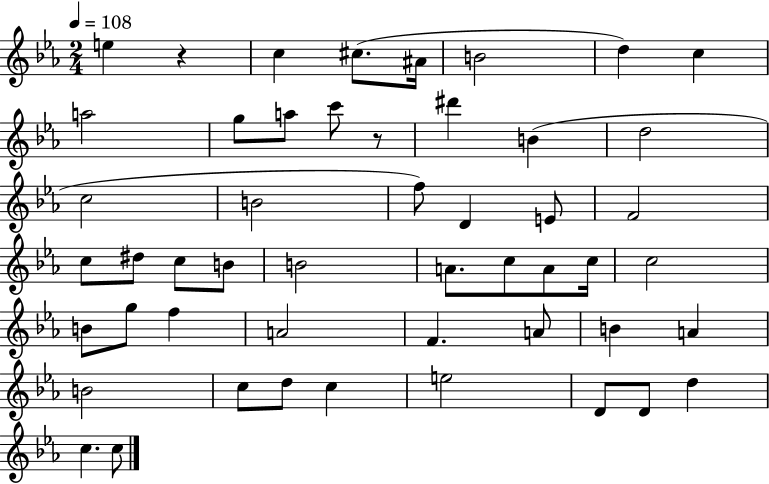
{
  \clef treble
  \numericTimeSignature
  \time 2/4
  \key ees \major
  \tempo 4 = 108
  e''4 r4 | c''4 cis''8.( ais'16 | b'2 | d''4) c''4 | \break a''2 | g''8 a''8 c'''8 r8 | dis'''4 b'4( | d''2 | \break c''2 | b'2 | f''8) d'4 e'8 | f'2 | \break c''8 dis''8 c''8 b'8 | b'2 | a'8. c''8 a'8 c''16 | c''2 | \break b'8 g''8 f''4 | a'2 | f'4. a'8 | b'4 a'4 | \break b'2 | c''8 d''8 c''4 | e''2 | d'8 d'8 d''4 | \break c''4. c''8 | \bar "|."
}